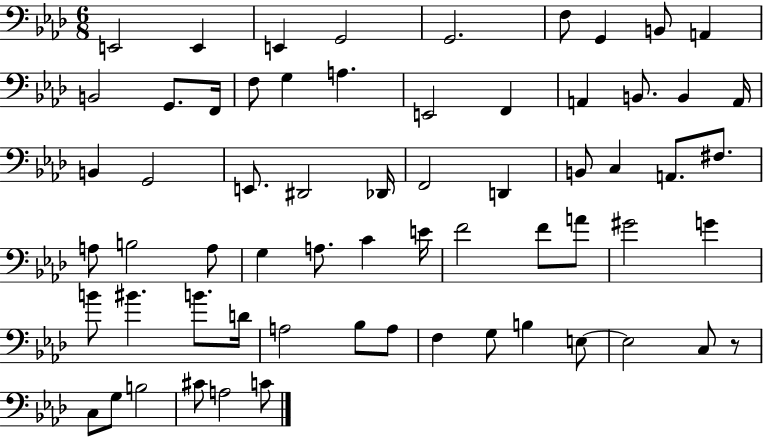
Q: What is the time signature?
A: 6/8